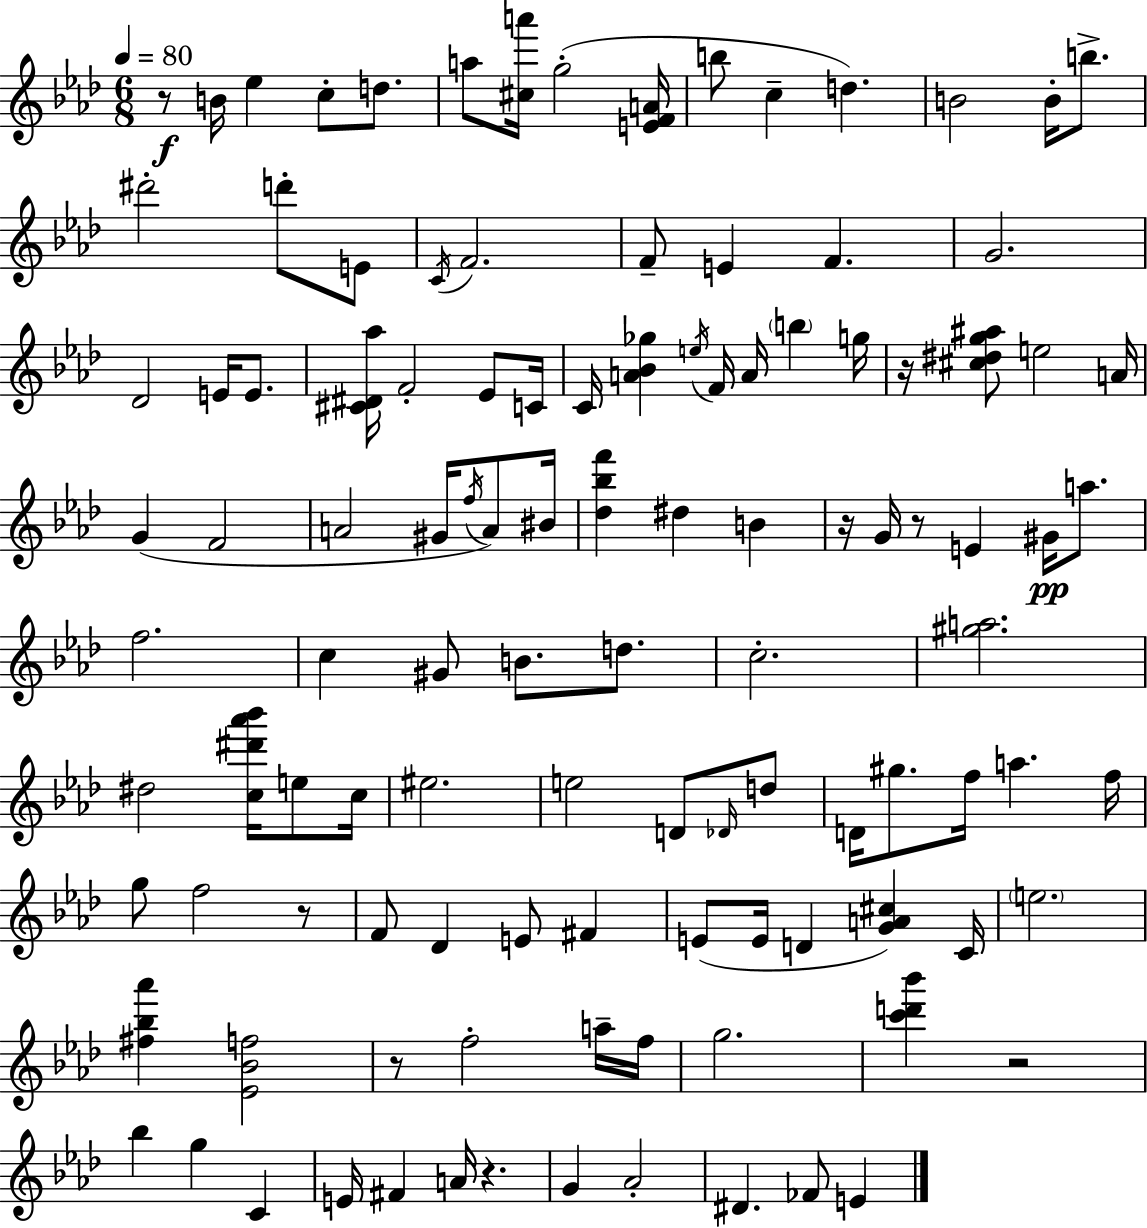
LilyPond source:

{
  \clef treble
  \numericTimeSignature
  \time 6/8
  \key aes \major
  \tempo 4 = 80
  r8\f b'16 ees''4 c''8-. d''8. | a''8 <cis'' a'''>16 g''2-.( <e' f' a'>16 | b''8 c''4-- d''4.) | b'2 b'16-. b''8.-> | \break dis'''2-. d'''8-. e'8 | \acciaccatura { c'16 } f'2. | f'8-- e'4 f'4. | g'2. | \break des'2 e'16 e'8. | <cis' dis' aes''>16 f'2-. ees'8 c'16 | c'16 <a' bes' ges''>4 \acciaccatura { e''16 } f'16 a'16 \parenthesize b''4 g''16 | r16 <cis'' dis'' g'' ais''>8 e''2 a'16 | \break g'4( f'2 | a'2 gis'16 \acciaccatura { f''16 } a'8) bis'16 | <des'' bes'' f'''>4 dis''4 b'4 | r16 g'16 r8 e'4 gis'16\pp a''8. | \break f''2. | c''4 gis'8 b'8. d''8. | c''2.-. | <gis'' a''>2. | \break dis''2 <c'' dis''' aes''' bes'''>16 e''8 c''16 | eis''2. | e''2 d'8 \grace { des'16 } d''8 | d'16 gis''8. f''16 a''4. f''16 | \break g''8 f''2 r8 | f'8 des'4 e'8 fis'4 | e'8( e'16 d'4 <g' a' cis''>4) c'16 | \parenthesize e''2. | \break <fis'' bes'' aes'''>4 <ees' bes' f''>2 | r8 f''2-. a''16-- f''16 | g''2. | <c''' d''' bes'''>4 r2 | \break bes''4 g''4 c'4 | e'16 fis'4 a'16 r4. | g'4 aes'2-. | dis'4. fes'8 e'4 | \break \bar "|."
}